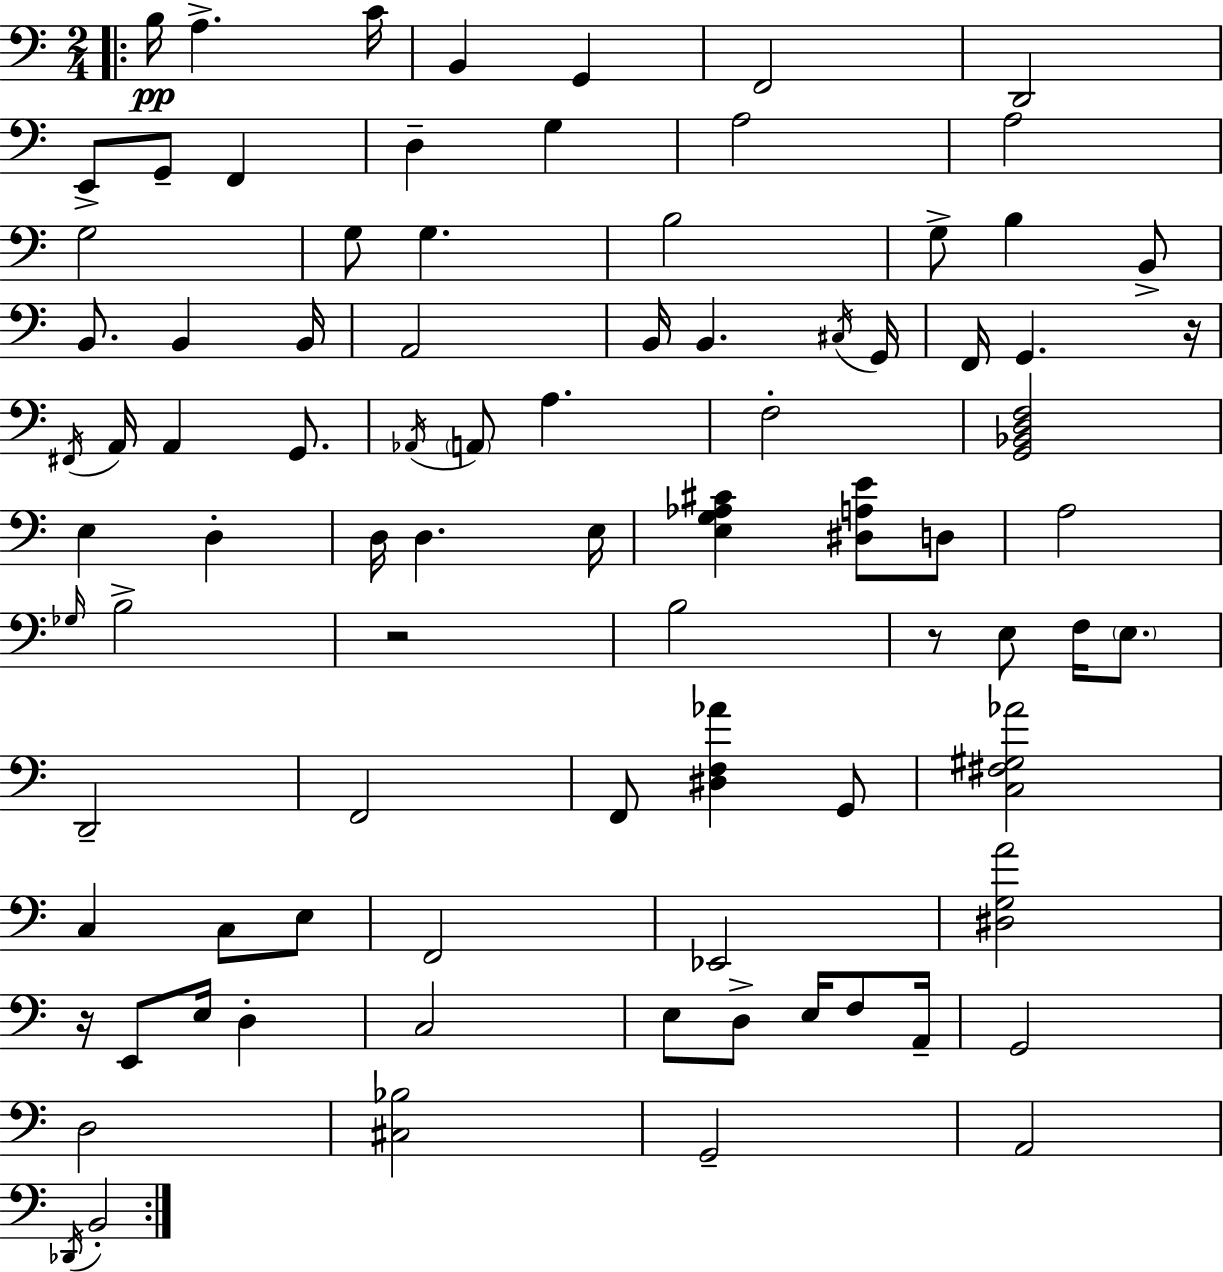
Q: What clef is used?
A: bass